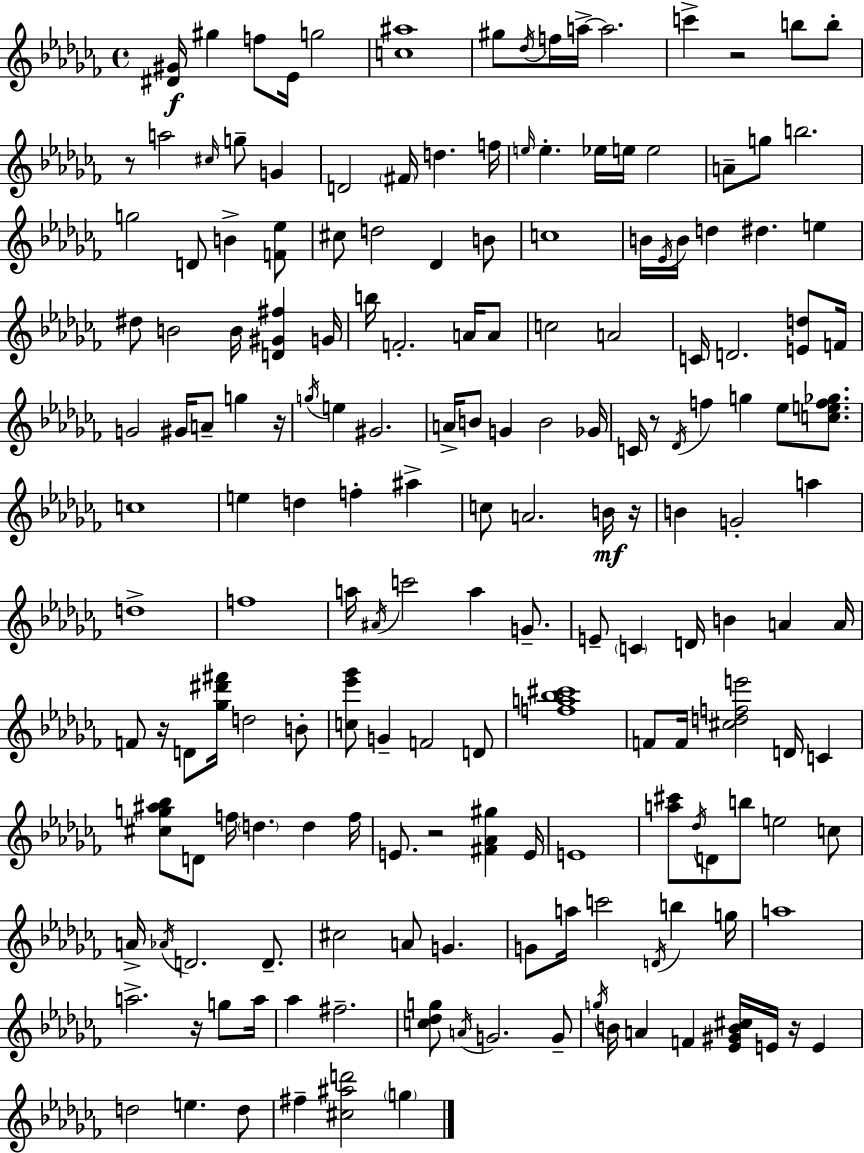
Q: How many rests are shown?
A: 9